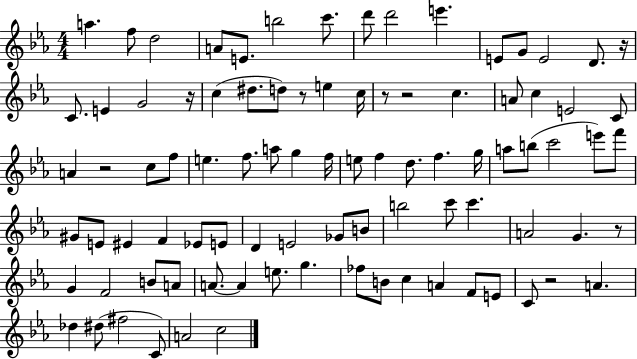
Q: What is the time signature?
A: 4/4